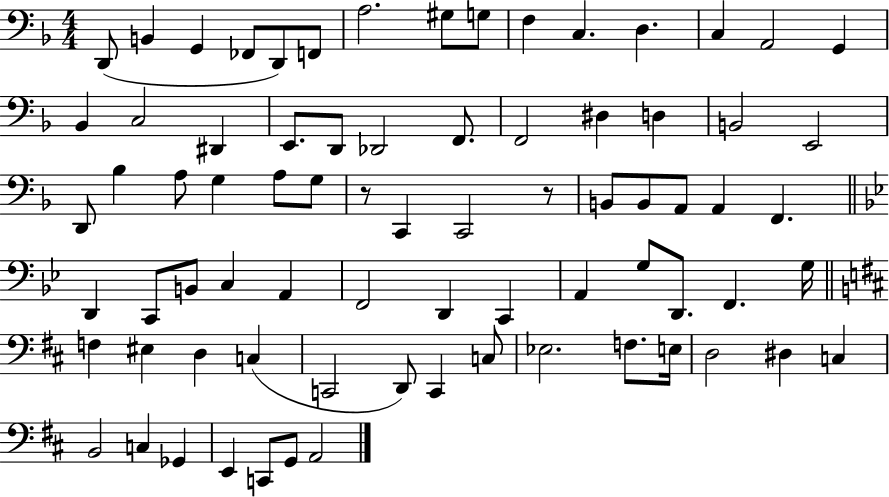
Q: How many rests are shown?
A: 2